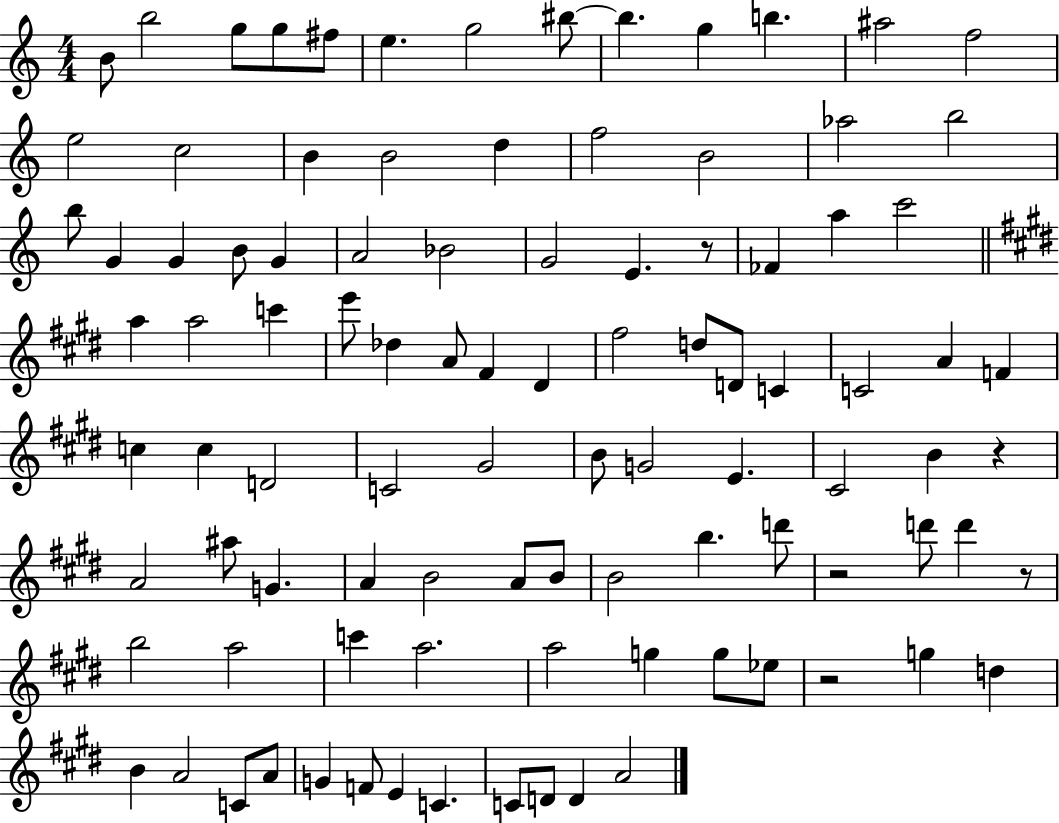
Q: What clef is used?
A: treble